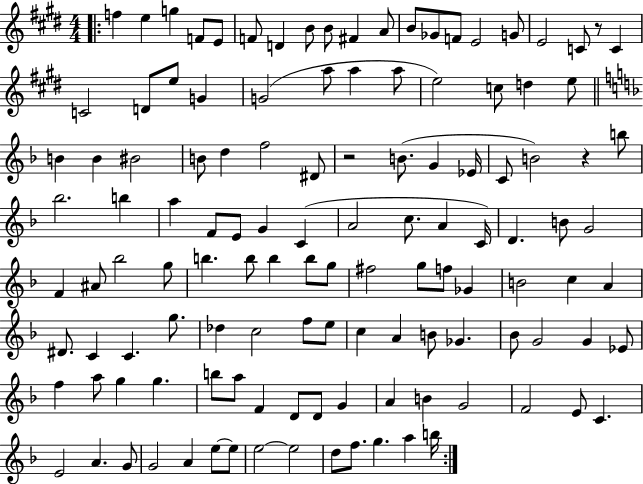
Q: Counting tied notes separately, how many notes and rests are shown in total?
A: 123